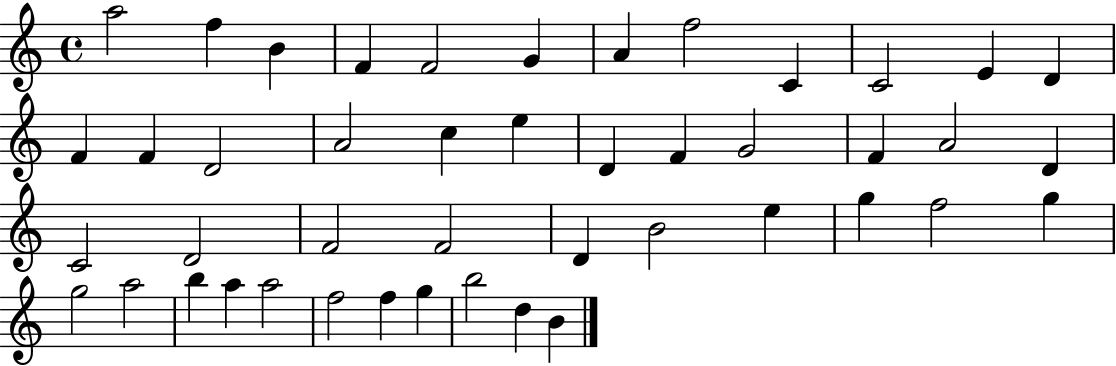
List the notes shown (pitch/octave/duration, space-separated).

A5/h F5/q B4/q F4/q F4/h G4/q A4/q F5/h C4/q C4/h E4/q D4/q F4/q F4/q D4/h A4/h C5/q E5/q D4/q F4/q G4/h F4/q A4/h D4/q C4/h D4/h F4/h F4/h D4/q B4/h E5/q G5/q F5/h G5/q G5/h A5/h B5/q A5/q A5/h F5/h F5/q G5/q B5/h D5/q B4/q